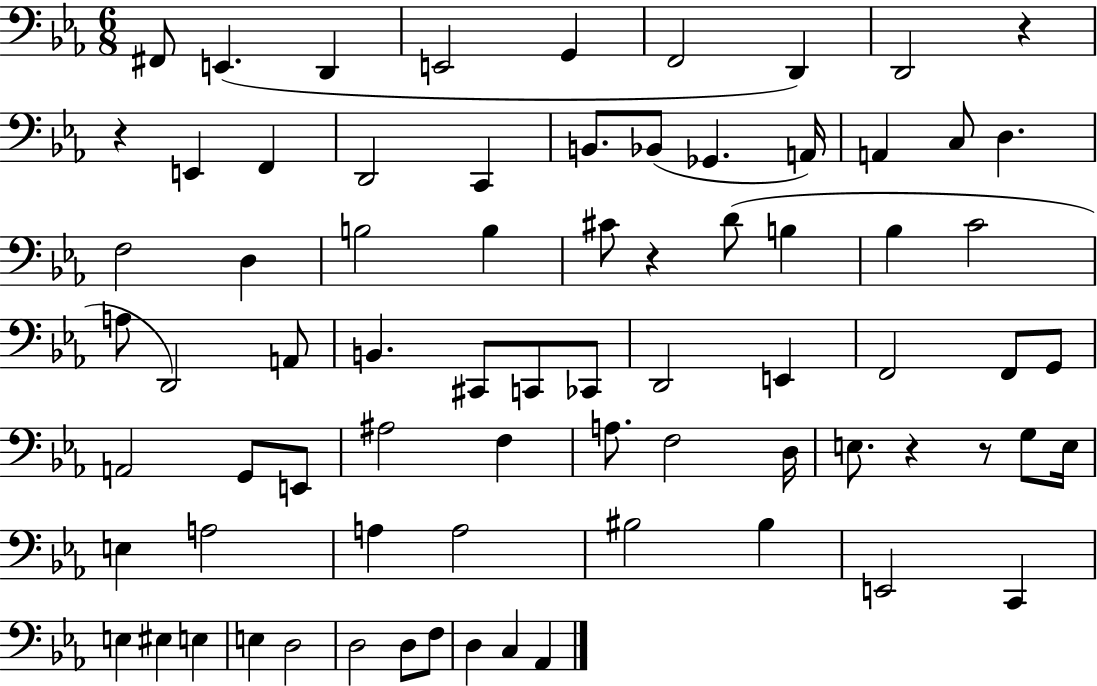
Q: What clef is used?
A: bass